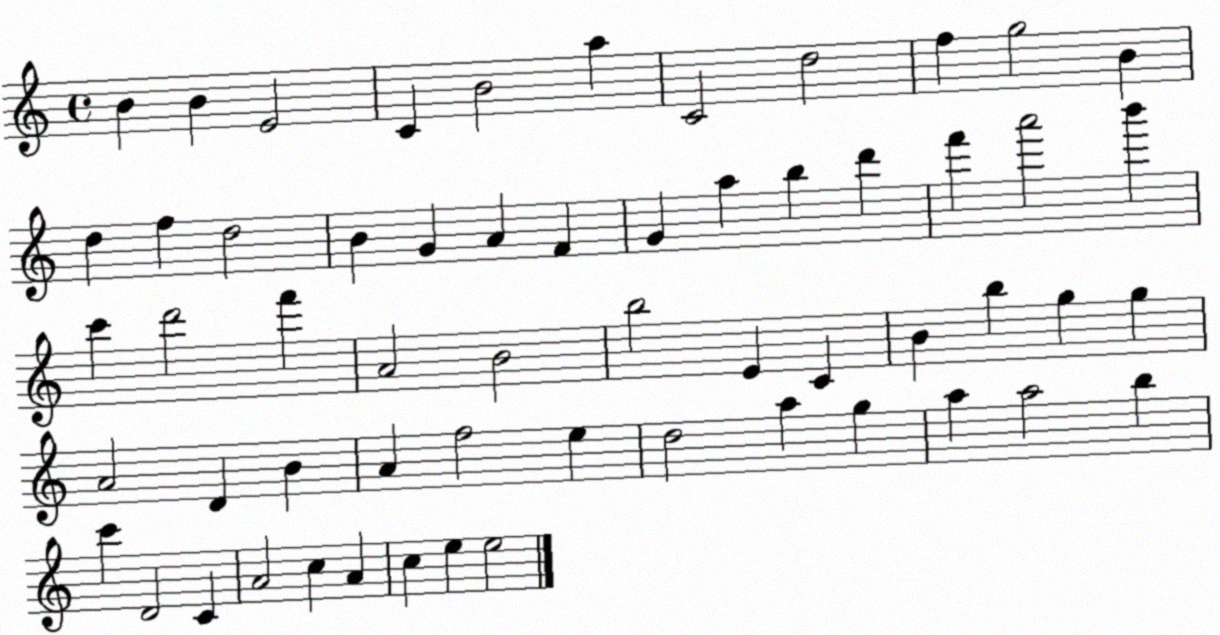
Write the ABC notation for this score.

X:1
T:
M:C
L:1/8
K:C
B2 B2 E4 | C2 B4 a2 | C4 d4 | f2 g4 B2 |
d2 f2 d4 | B2 G2 A2 F2 | G2 a2 b2 d'2 | f'2 a'4 b'2 |
c'2 d'4 f'2 | A4 B4 | b4 E2 C2 | B2 b2 g2 g2 |
A4 D2 B2 | A2 f4 e2 | d4 a2 g2 | a2 a4 b2 |
c'2 D4 C2 | A4 c2 A2 | c2 e2 e4 |]